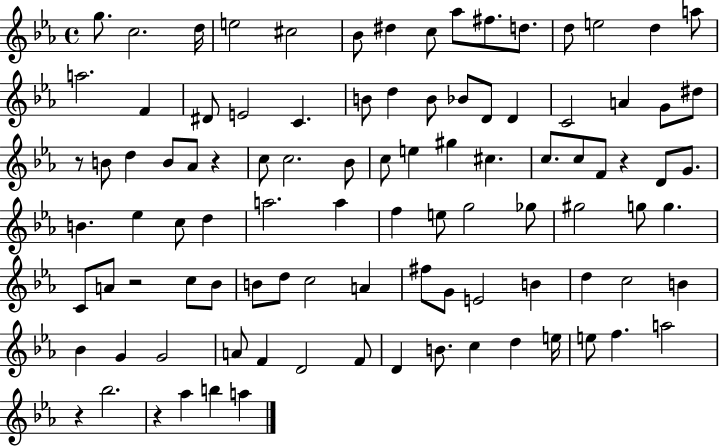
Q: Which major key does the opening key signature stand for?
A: Eb major